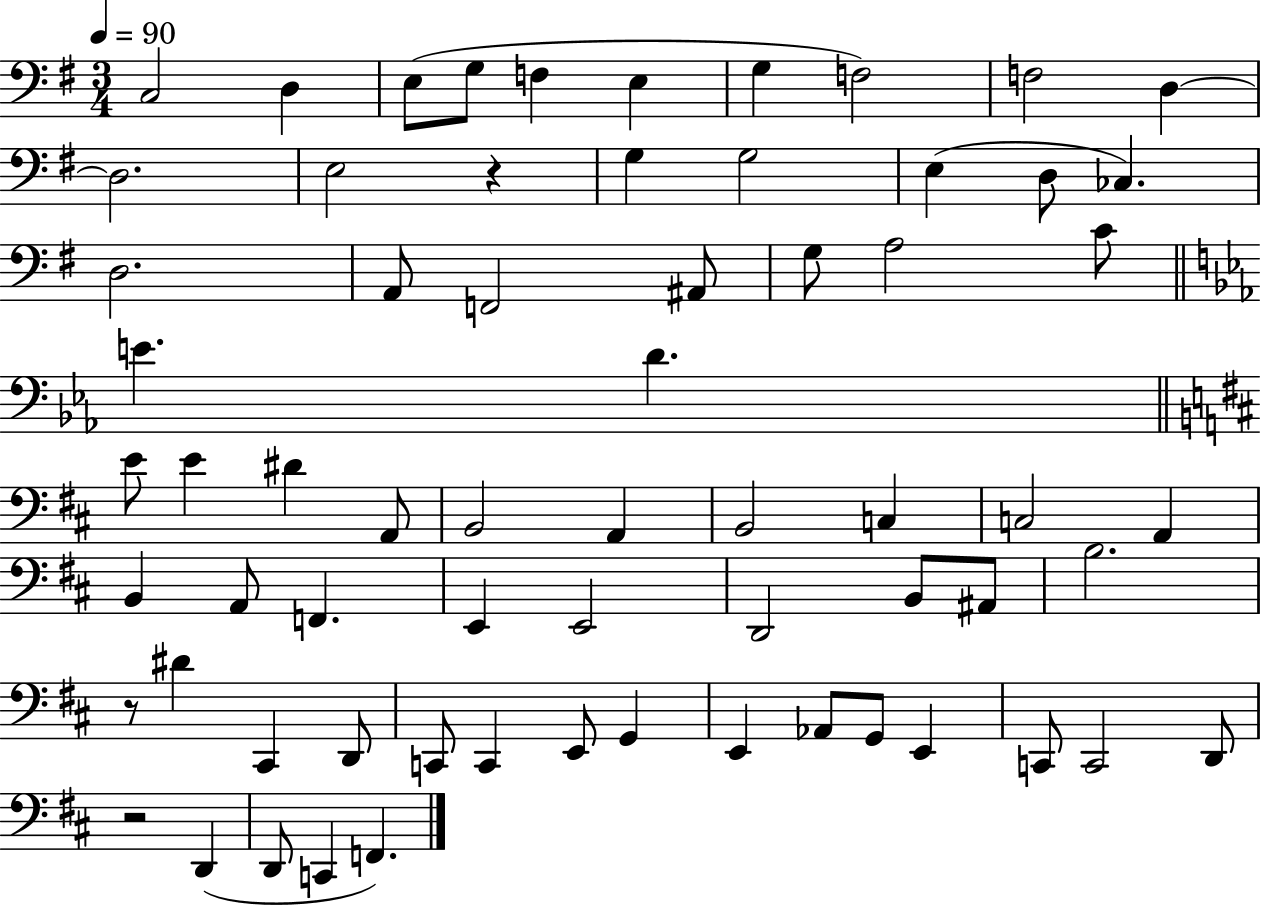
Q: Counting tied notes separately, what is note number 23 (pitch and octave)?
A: A3